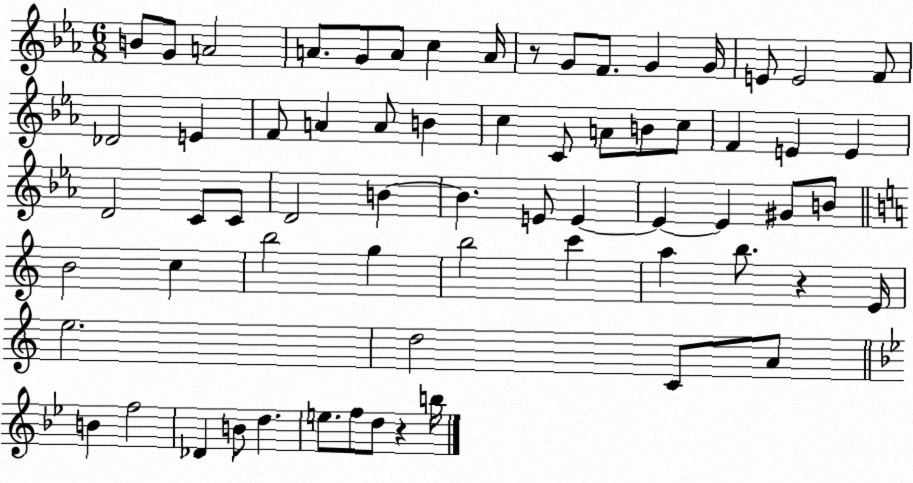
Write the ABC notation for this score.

X:1
T:
M:6/8
L:1/8
K:Eb
=B G =A4 | =A3/2 G =A c2 =A/2 | z G F3/2 G2 G/2 | =E =E4 F |
_D4 =E2 | F =A2 =A =B2 | c2 C =A =B c | F2 =E2 =E2 |
D4 C C | D4 =B2- | =B3 =E =E2- | =E2- =E2 ^G =B ||
K:C
B4 c2 | b4 g2 | b4 c'2 | a2 b3/2 z2 E/2 |
e6 | d4 C A ||
K:Bb
=B2 f4 | _D2 =B =d3 | =e3/2 f d z2 =b/2 |]